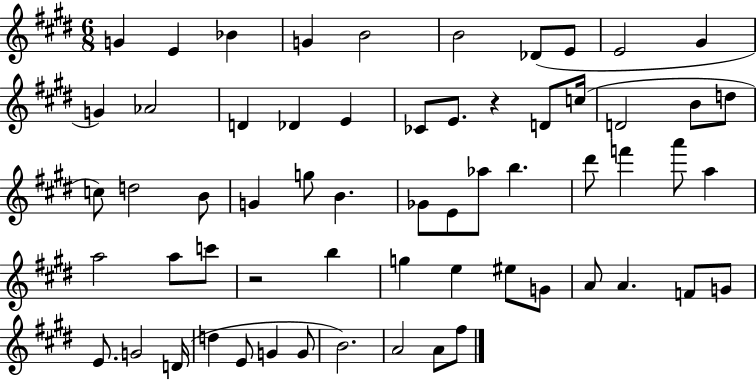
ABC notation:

X:1
T:
M:6/8
L:1/8
K:E
=G2 E2 _B2 | =G2 B4 | B4 (_D E | E4 G2 |
=G2) _A4 | =D2 _D2 E2 | _C E3/2 z2 =D (=c/2 | =D4 B =d |
=c) =d4 B | =G2 =g B3 | _G E _a b3 | d' =f'2 a' a2 |
a4 a =c' | z4 b2 | =g2 e2 ^e =G | A A3 =F =G |
E3/2 =G4 (=D/2 | =d2 E =G2 =G | B6) | A4 A f |]